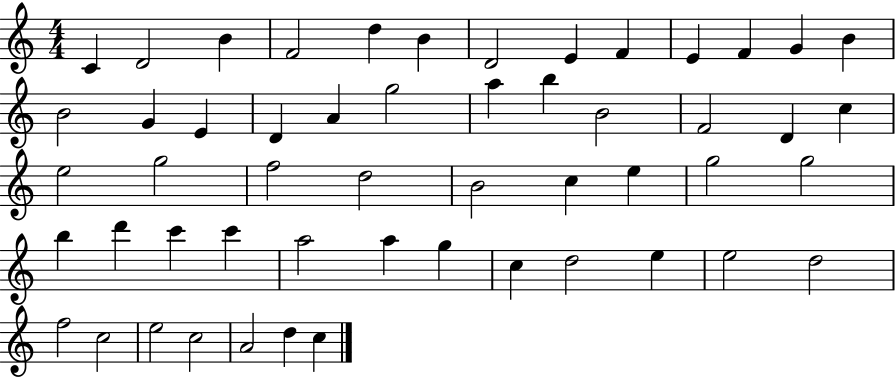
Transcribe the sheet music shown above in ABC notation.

X:1
T:
M:4/4
L:1/8
K:C
C2 D4 B2 | F4 d2 B2 | D4 E2 F2 | E2 F2 G2 B2 |
B4 G2 E2 | D2 A2 g4 | a2 b2 B4 | F4 D2 c2 |
e4 g4 | f4 d4 | B4 c2 e2 | g4 g4 |
b2 d'2 c'2 c'2 | a4 a2 g2 | c2 d4 e2 | e4 d4 |
f4 c4 | e4 c4 | A4 d2 c2 |]